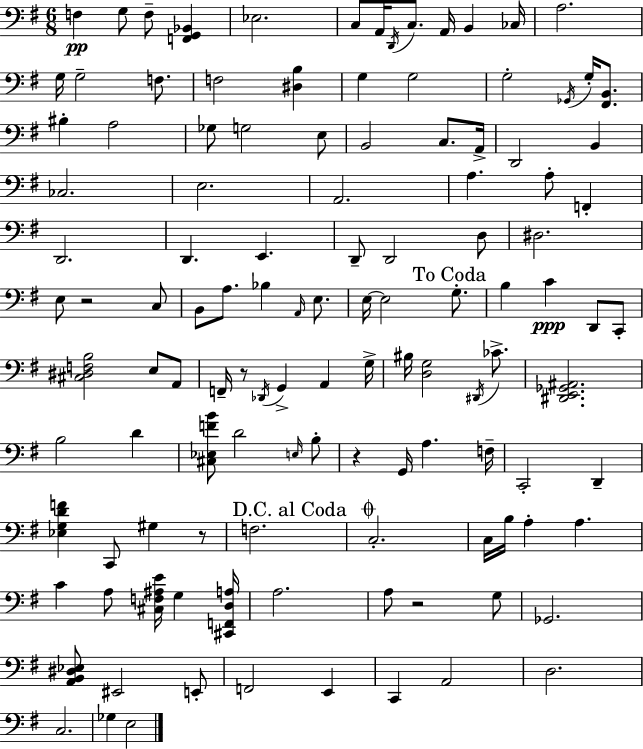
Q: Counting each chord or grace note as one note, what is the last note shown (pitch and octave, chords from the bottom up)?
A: E3